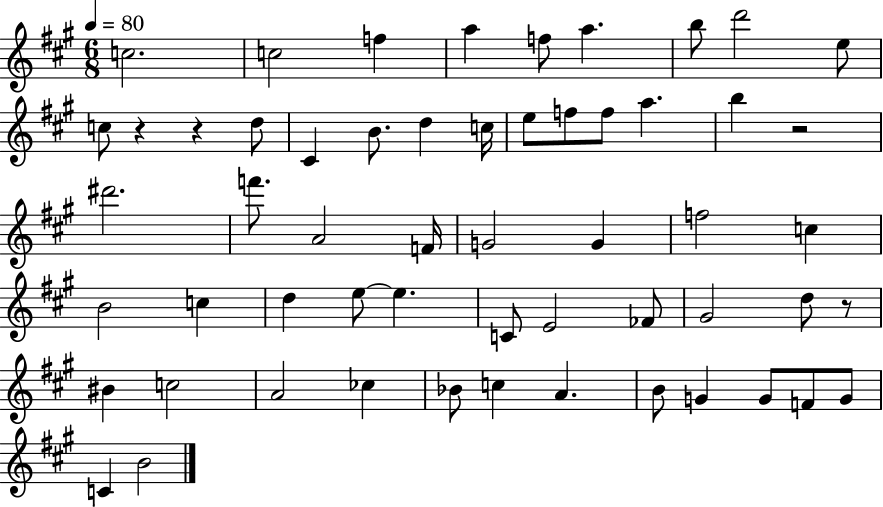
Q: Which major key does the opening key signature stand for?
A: A major